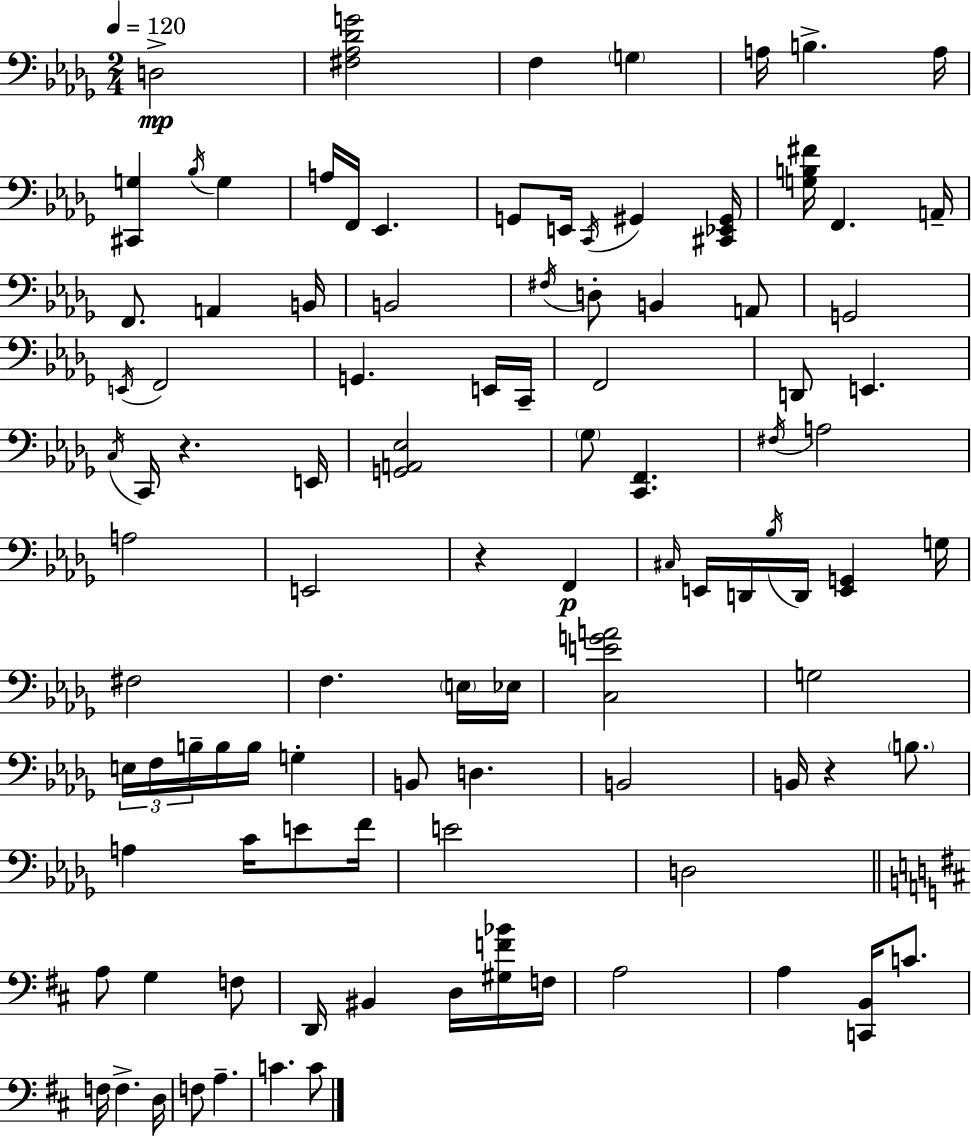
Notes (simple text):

D3/h [F#3,Ab3,Db4,G4]/h F3/q G3/q A3/s B3/q. A3/s [C#2,G3]/q {Bb3/s} G3/q A3/s F2/s Eb2/q. G2/e E2/s {C2/s} G#2/q [C#2,Eb2,G#2]/s [G3,B3,F#4]/s F2/q. A2/s F2/e. A2/q B2/s B2/h {F#3/s} D3/e B2/q A2/e G2/h {E2/s} F2/h G2/q. E2/s C2/s F2/h D2/e E2/q. {C3/s} C2/s R/q. E2/s [G2,A2,Eb3]/h Gb3/e [C2,F2]/q. {F#3/s} A3/h A3/h E2/h R/q F2/q {C#3/s} E2/s D2/s {Bb3/s} D2/s [E2,G2]/q G3/s F#3/h F3/q. E3/s Eb3/s [C3,E4,G4,A4]/h G3/h 3(E3/s F3/s B3/s) B3/s B3/s G3/q B2/e D3/q. B2/h B2/s R/q B3/e. A3/q C4/s E4/e F4/s E4/h D3/h A3/e G3/q F3/e D2/s B#2/q D3/s [G#3,F4,Bb4]/s F3/s A3/h A3/q [C2,B2]/s C4/e. F3/s F3/q. D3/s F3/e A3/q. C4/q. C4/e